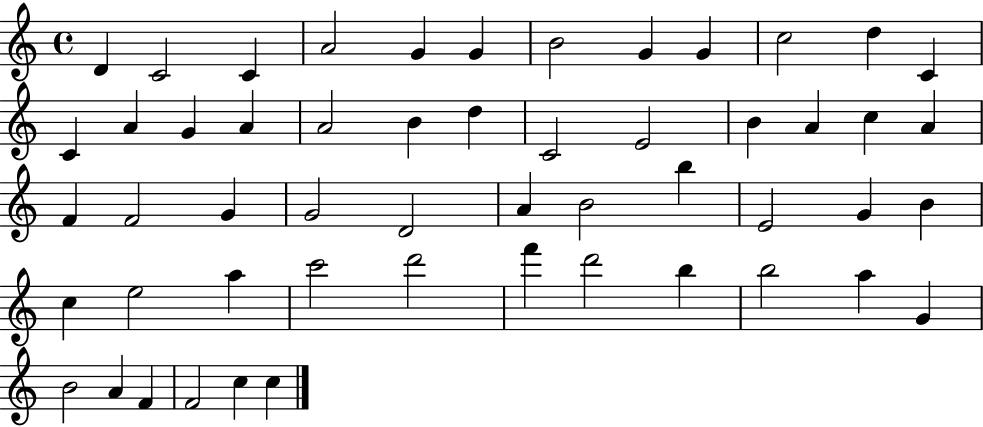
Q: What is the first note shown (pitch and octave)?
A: D4